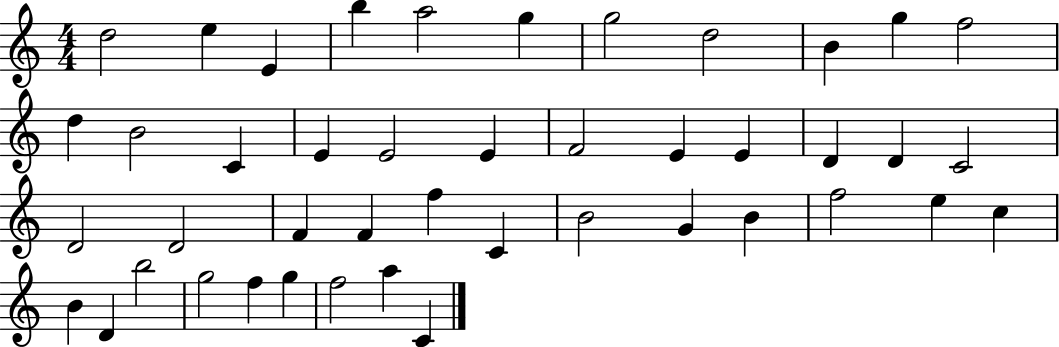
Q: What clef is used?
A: treble